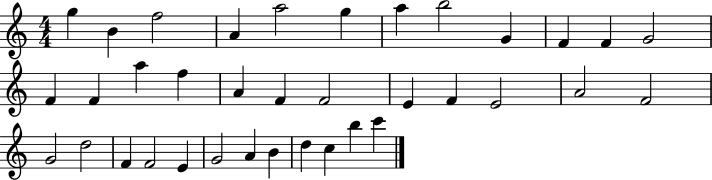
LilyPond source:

{
  \clef treble
  \numericTimeSignature
  \time 4/4
  \key c \major
  g''4 b'4 f''2 | a'4 a''2 g''4 | a''4 b''2 g'4 | f'4 f'4 g'2 | \break f'4 f'4 a''4 f''4 | a'4 f'4 f'2 | e'4 f'4 e'2 | a'2 f'2 | \break g'2 d''2 | f'4 f'2 e'4 | g'2 a'4 b'4 | d''4 c''4 b''4 c'''4 | \break \bar "|."
}